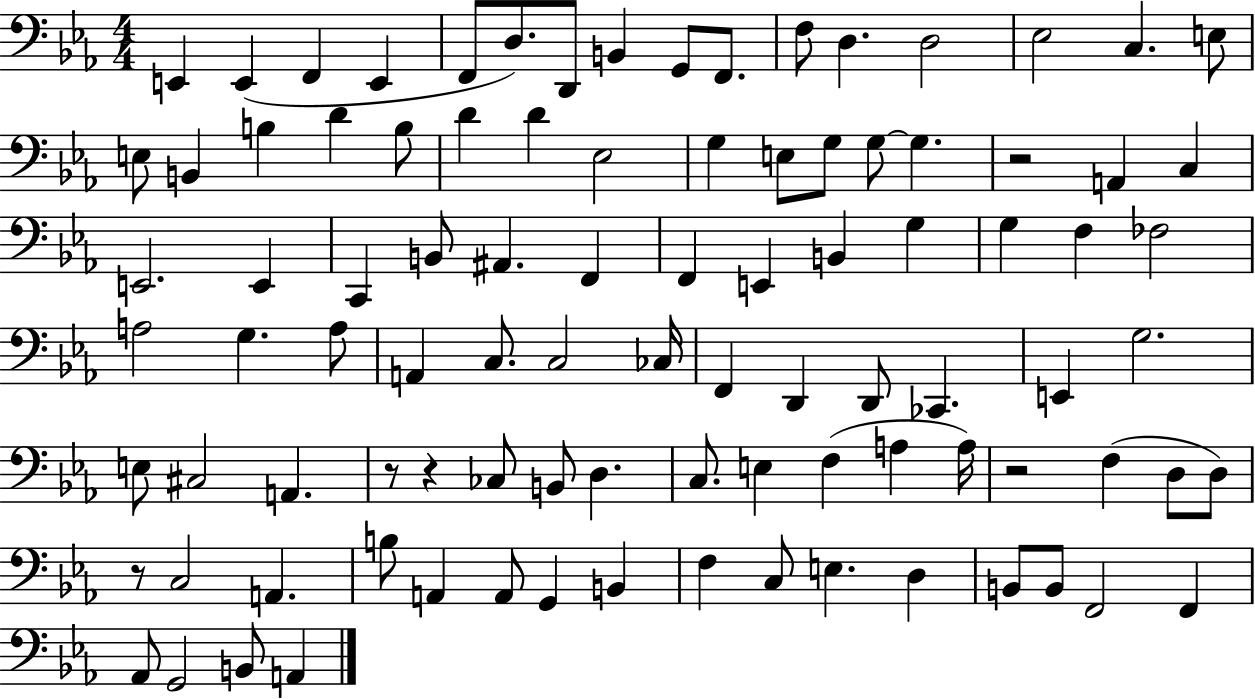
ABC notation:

X:1
T:
M:4/4
L:1/8
K:Eb clef=bass
=E,,2 (=E,,2 F,,2 =E,,2 | F,, D,3/2) D,, =B,,2 G,, F,,3/2 | F, D,3 D,4 | E,4 C,3 =E, |
=E, =B,,2 =B,2 D2 =B, | D2 D2 E,4 | G,2 =E, G, G,- G,3 | z4 =A,,2 C,2 |
=E,,6 =E,,2 | C,,2 =B,, ^A,,3 F,,2 | F,,2 =E,,2 =B,,2 G,2 | G,2 F,2 _F,4 |
=A,4 G,3 =A, | =A,,2 C,3/2 C,4 _C,/2 | F,,2 D,,2 D,, _C,,3 | =E,,2 G,6 |
=E, ^C,4 =A,,3 | z z2 _C, =B,, D,3 | C,3/2 =E,2 (F,2 =A,2 =A,/2) | z4 (F,2 D, D,) |
z C,4 =A,,3 | =B, =A,,2 =A,, G,,2 =B,,2 | F,2 C, =E,3 D,2 | =B,, =B,, F,,4 F,,2 |
A,, G,,4 =B,, =A,,2 |]